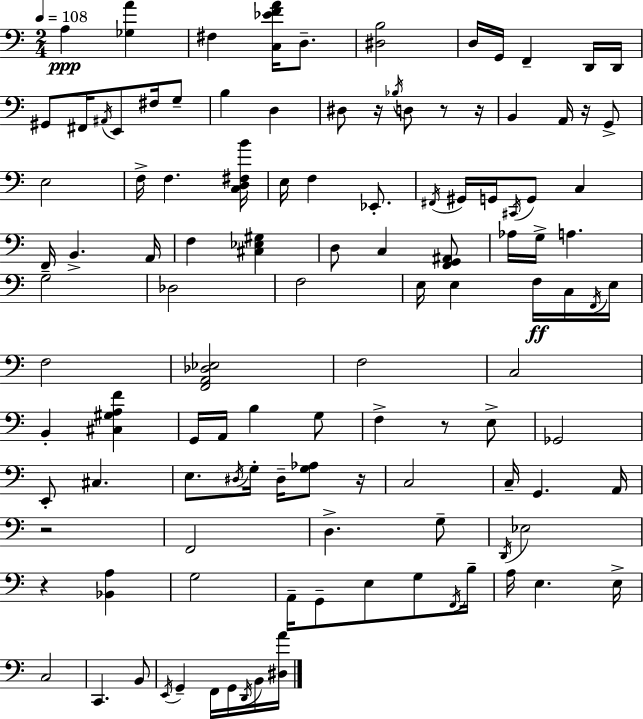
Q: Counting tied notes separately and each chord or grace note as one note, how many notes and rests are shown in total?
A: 116